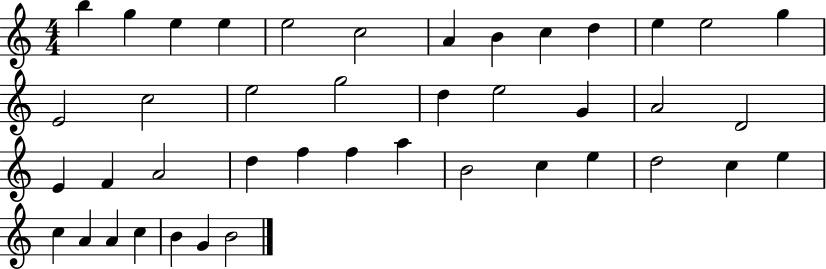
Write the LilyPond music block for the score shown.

{
  \clef treble
  \numericTimeSignature
  \time 4/4
  \key c \major
  b''4 g''4 e''4 e''4 | e''2 c''2 | a'4 b'4 c''4 d''4 | e''4 e''2 g''4 | \break e'2 c''2 | e''2 g''2 | d''4 e''2 g'4 | a'2 d'2 | \break e'4 f'4 a'2 | d''4 f''4 f''4 a''4 | b'2 c''4 e''4 | d''2 c''4 e''4 | \break c''4 a'4 a'4 c''4 | b'4 g'4 b'2 | \bar "|."
}